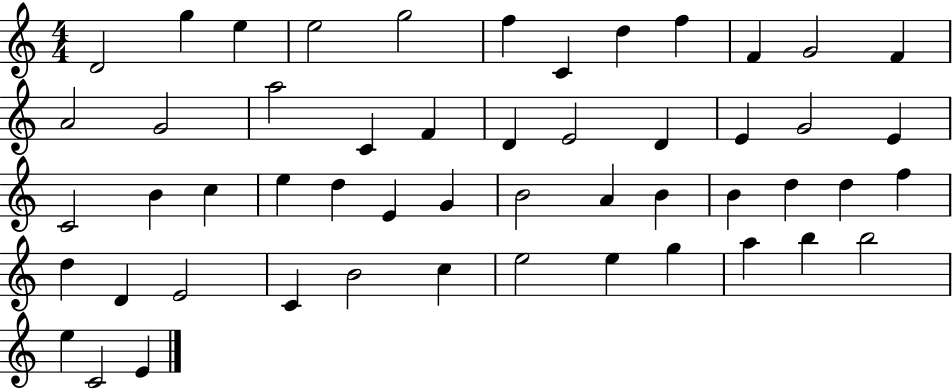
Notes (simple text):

D4/h G5/q E5/q E5/h G5/h F5/q C4/q D5/q F5/q F4/q G4/h F4/q A4/h G4/h A5/h C4/q F4/q D4/q E4/h D4/q E4/q G4/h E4/q C4/h B4/q C5/q E5/q D5/q E4/q G4/q B4/h A4/q B4/q B4/q D5/q D5/q F5/q D5/q D4/q E4/h C4/q B4/h C5/q E5/h E5/q G5/q A5/q B5/q B5/h E5/q C4/h E4/q